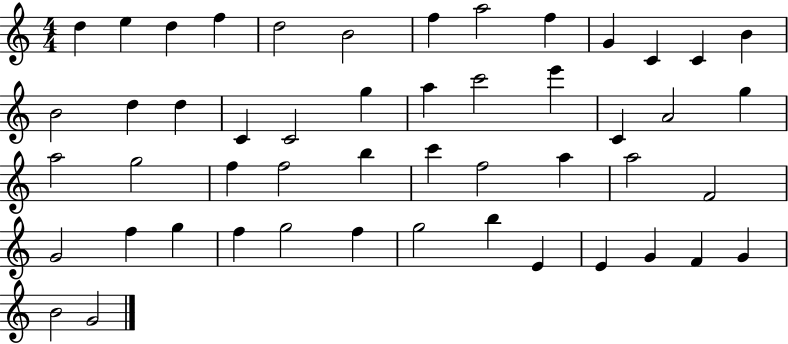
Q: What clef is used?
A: treble